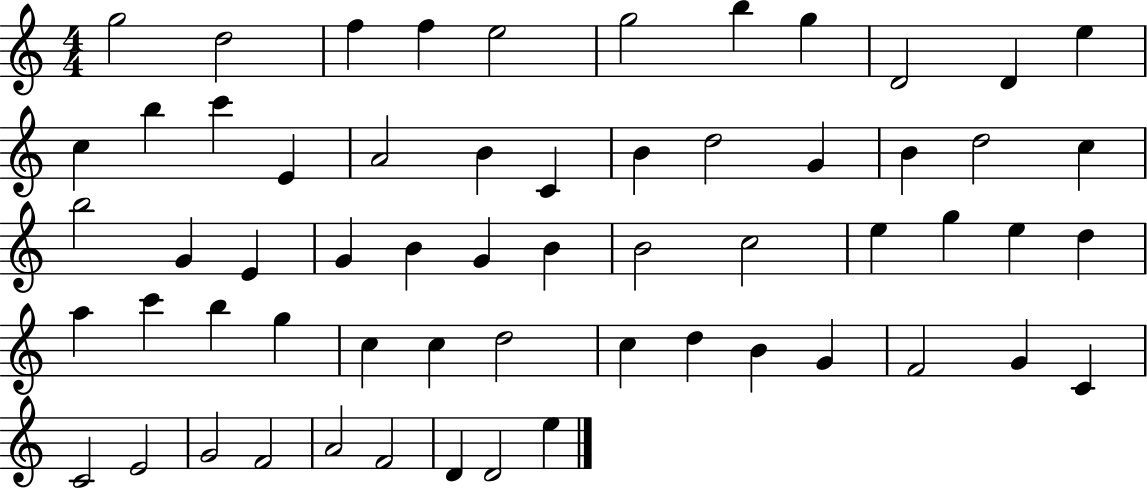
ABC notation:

X:1
T:
M:4/4
L:1/8
K:C
g4 d4 | f2 f2 e4 | g4 b2 g2 | D4 D2 e2 |
c2 b2 c'2 E2 | A4 B2 C2 | B2 d4 G2 | B2 d4 c2 |
b4 G2 E2 | G2 B2 G2 B2 | B4 c4 | e2 g2 e2 d2 |
a2 c'2 b2 g2 | c2 c2 d4 | c2 d2 B2 G2 | F4 G2 C2 |
C4 E4 | G4 F4 | A4 F4 | D2 D4 e2 |]